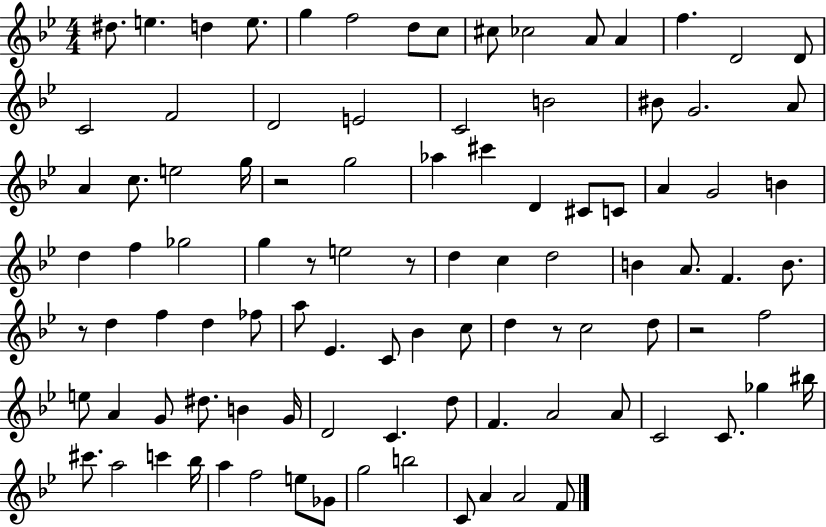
D#5/e. E5/q. D5/q E5/e. G5/q F5/h D5/e C5/e C#5/e Cb5/h A4/e A4/q F5/q. D4/h D4/e C4/h F4/h D4/h E4/h C4/h B4/h B#4/e G4/h. A4/e A4/q C5/e. E5/h G5/s R/h G5/h Ab5/q C#6/q D4/q C#4/e C4/e A4/q G4/h B4/q D5/q F5/q Gb5/h G5/q R/e E5/h R/e D5/q C5/q D5/h B4/q A4/e. F4/q. B4/e. R/e D5/q F5/q D5/q Fb5/e A5/e Eb4/q. C4/e Bb4/q C5/e D5/q R/e C5/h D5/e R/h F5/h E5/e A4/q G4/e D#5/e. B4/q G4/s D4/h C4/q. D5/e F4/q. A4/h A4/e C4/h C4/e. Gb5/q B#5/s C#6/e. A5/h C6/q Bb5/s A5/q F5/h E5/e Gb4/e G5/h B5/h C4/e A4/q A4/h F4/e